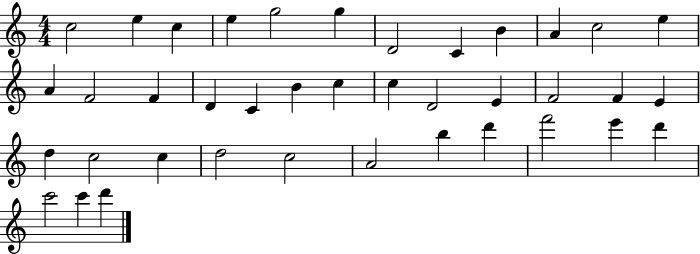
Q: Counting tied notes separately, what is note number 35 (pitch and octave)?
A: E6